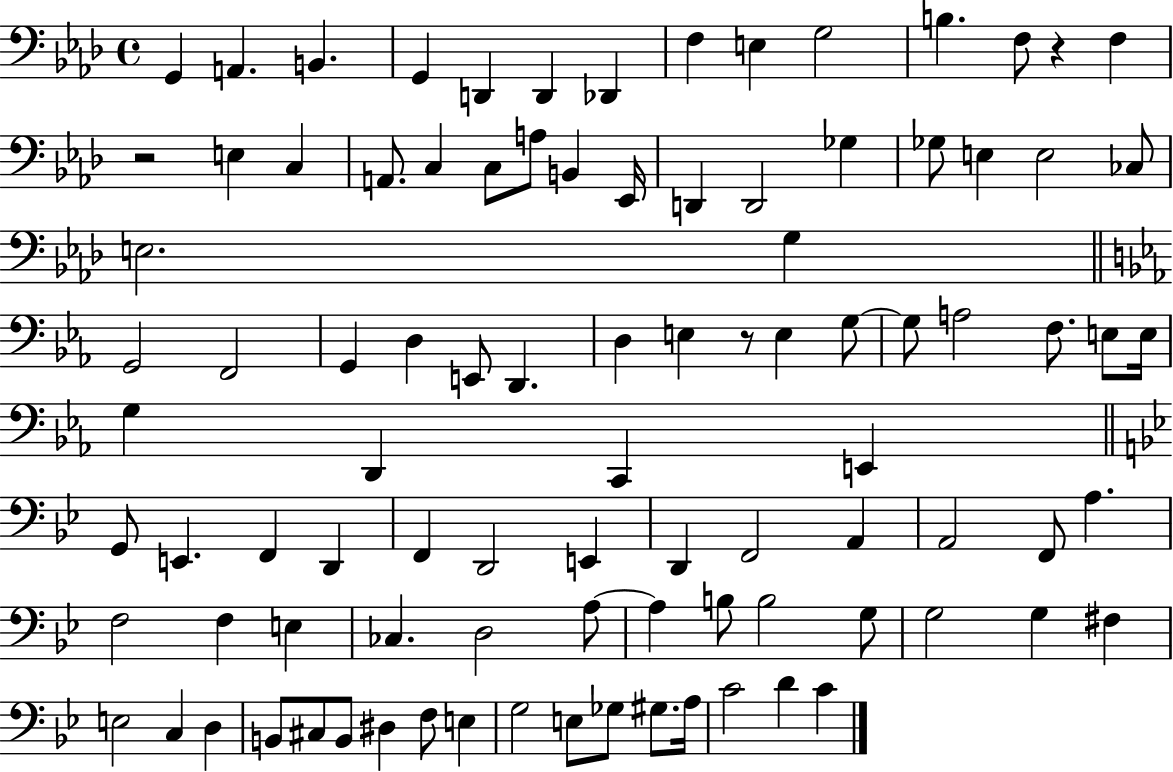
X:1
T:
M:C
L:1/8
K:Ab clef=bass
G,,2 =A,,3 =B,,3 | G,,2 =D,,2 =D,,2 _D,,2 | F,2 =E,2 G,4 | =B,3 F, z2 F,2 |
z4 =E,2 C,2 | =A,,3/2 C,2 C, =A, =B,,2 E,,/2 | =D,,2 =D,,4 _G,2 | _G, =E,2 =E,4 _C, |
=E,6 G,2 ||
K:Eb clef=bass
G,,4 F,,4 | G,,2 D,2 =E,, D,,3 | D,2 =E,2 z =E,2 G,- | G, =A,4 F,3/2 =E, =E,/2 |
G,2 D,,2 C,,2 =E,,2 ||
K:Bb clef=bass
G,, =E,,3 F,,2 D,,2 | F,,2 D,,4 =E,,2 | D,,2 F,,4 A,,2 | A,,4 F,, A,3 |
F,4 F,2 =E,2 | _C,3 D,4 A,- | A,2 =B, =B,4 G, | G,4 G,2 ^F,2 |
=E,4 C,2 D,2 | =B,, ^C, =B,, ^D,2 F, =E,2 | G,4 =E, _G, ^G,3/2 A,/2 | C4 D2 C2 |]